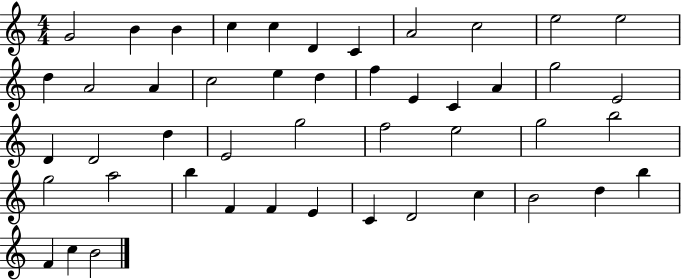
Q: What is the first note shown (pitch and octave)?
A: G4